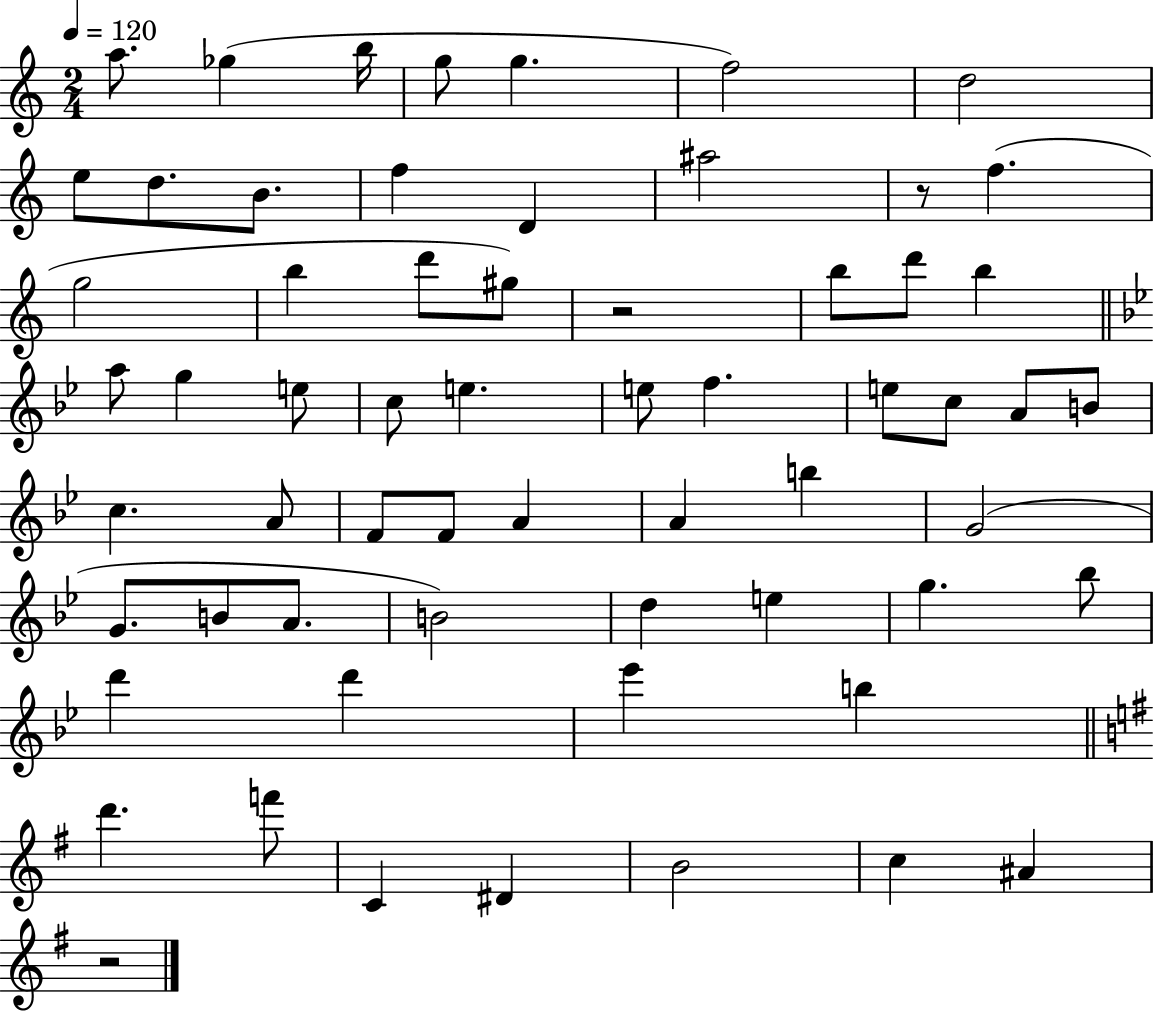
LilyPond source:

{
  \clef treble
  \numericTimeSignature
  \time 2/4
  \key c \major
  \tempo 4 = 120
  a''8. ges''4( b''16 | g''8 g''4. | f''2) | d''2 | \break e''8 d''8. b'8. | f''4 d'4 | ais''2 | r8 f''4.( | \break g''2 | b''4 d'''8 gis''8) | r2 | b''8 d'''8 b''4 | \break \bar "||" \break \key bes \major a''8 g''4 e''8 | c''8 e''4. | e''8 f''4. | e''8 c''8 a'8 b'8 | \break c''4. a'8 | f'8 f'8 a'4 | a'4 b''4 | g'2( | \break g'8. b'8 a'8. | b'2) | d''4 e''4 | g''4. bes''8 | \break d'''4 d'''4 | ees'''4 b''4 | \bar "||" \break \key e \minor d'''4. f'''8 | c'4 dis'4 | b'2 | c''4 ais'4 | \break r2 | \bar "|."
}